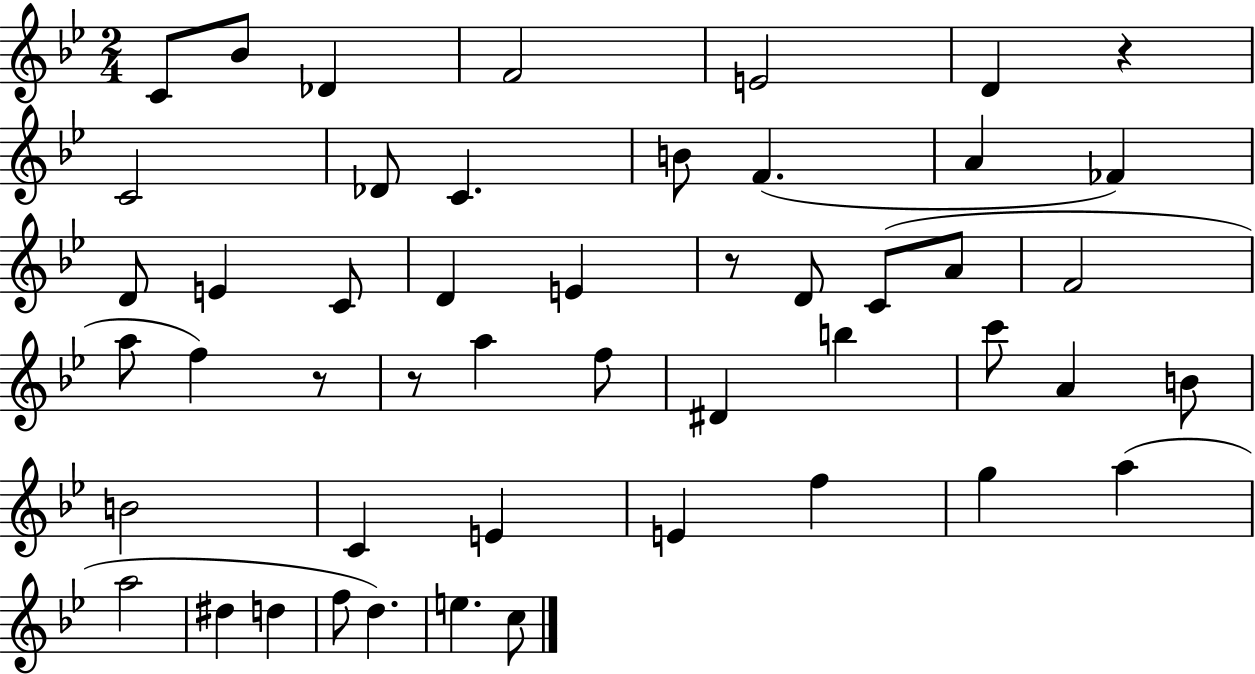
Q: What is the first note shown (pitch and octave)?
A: C4